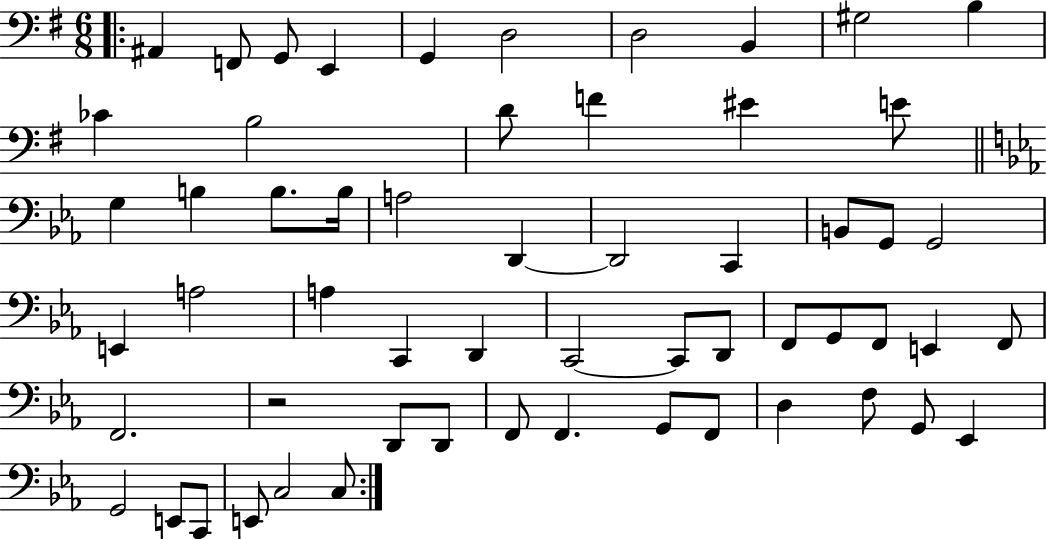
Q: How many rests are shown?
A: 1